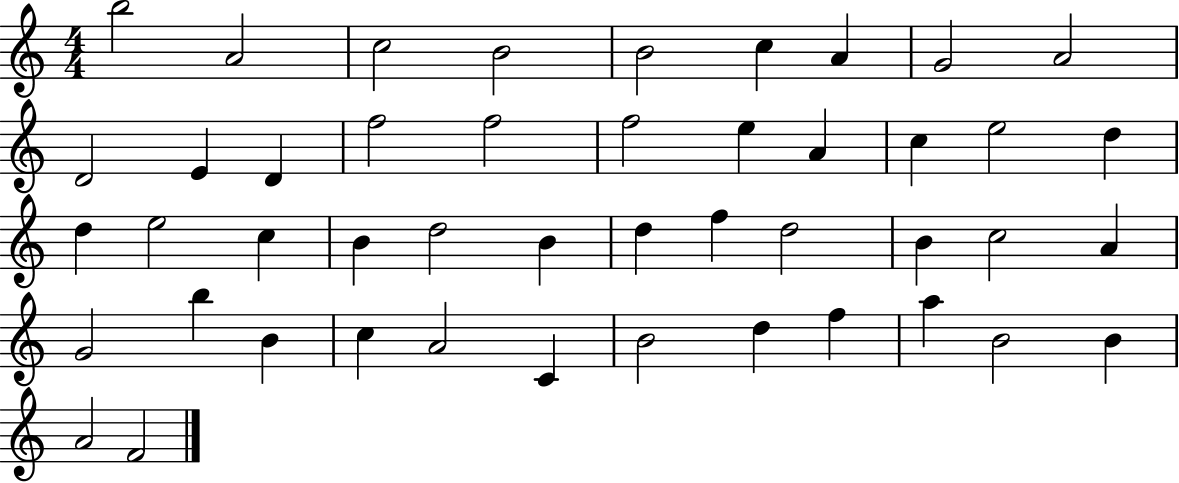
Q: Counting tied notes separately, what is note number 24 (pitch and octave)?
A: B4